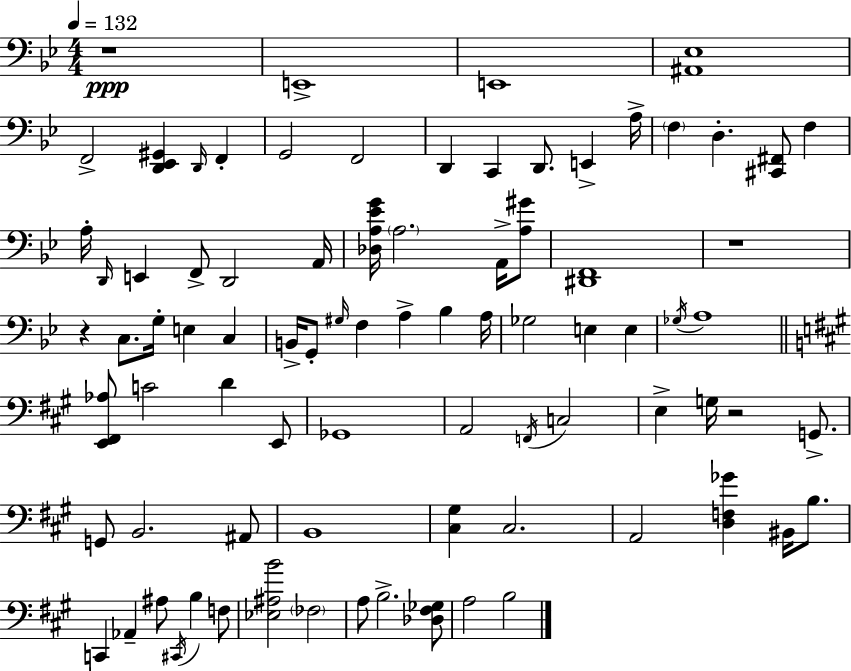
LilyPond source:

{
  \clef bass
  \numericTimeSignature
  \time 4/4
  \key bes \major
  \tempo 4 = 132
  r1\ppp | e,1-> | e,1 | <ais, ees>1 | \break f,2-> <d, ees, gis,>4 \grace { d,16 } f,4-. | g,2 f,2 | d,4 c,4 d,8. e,4-> a16-> | \parenthesize f4 d4.-. <cis, fis,>8 f4 | \break a16-. \grace { d,16 } e,4 f,8-> d,2 a,16 | <des a ees' g'>16 \parenthesize a2. a,16-> <a gis'>8 | <dis, f,>1 | r1 | \break r4 c8. g16-. e4 c4 | b,16-> g,8-. \grace { gis16 } f4 a4-> bes4 a16 | ges2 e4 e4 | \acciaccatura { ges16 } a1 | \break \bar "||" \break \key a \major <e, fis, aes>8 c'2 d'4 e,8 | ges,1 | a,2 \acciaccatura { f,16 } c2 | e4-> g16 r2 g,8.-> | \break g,8 b,2. ais,8 | b,1 | <cis gis>4 cis2. | a,2 <d f ges'>4 bis,16 b8. | \break c,4 aes,4-- ais8 \acciaccatura { cis,16 } b4 f8 | <ees ais b'>2 \parenthesize fes2 | a8 b2.-> <des fis ges>8 | a2 b2 | \break \bar "|."
}